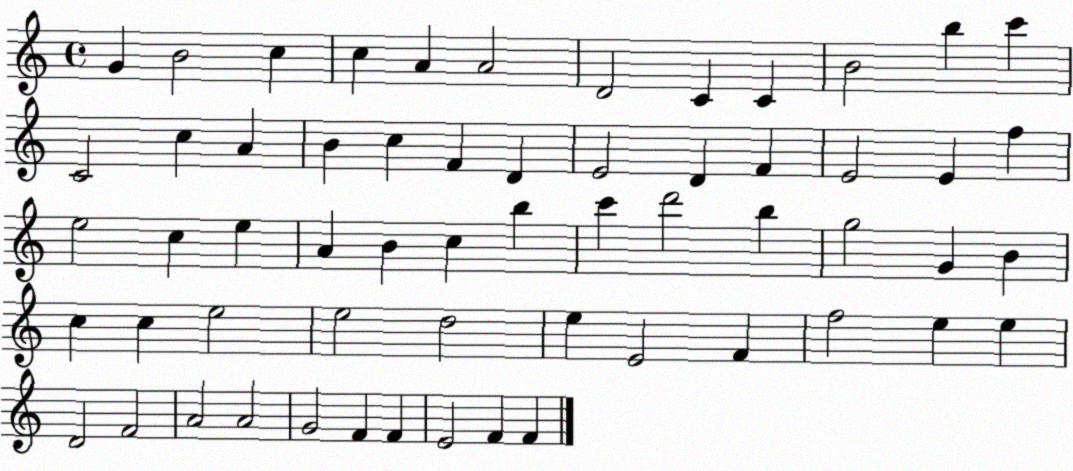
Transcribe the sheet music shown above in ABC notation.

X:1
T:
M:C
L:1/8
K:C
G2 B4 c2 | c2 A2 A4 | D4 C2 C2 | B4 b2 c'2 |
C4 c2 A2 | B2 c2 F2 D2 | E4 D2 F2 | E4 E2 f2 |
e4 c2 e2 | A2 B2 c2 b2 | c'2 d'4 b2 | g4 G2 B2 |
c2 c2 e4 | e4 d4 | e2 E4 F2 | f4 e2 e2 |
D4 F4 | A4 A4 | G4 F2 F2 | E4 F2 F2 |]